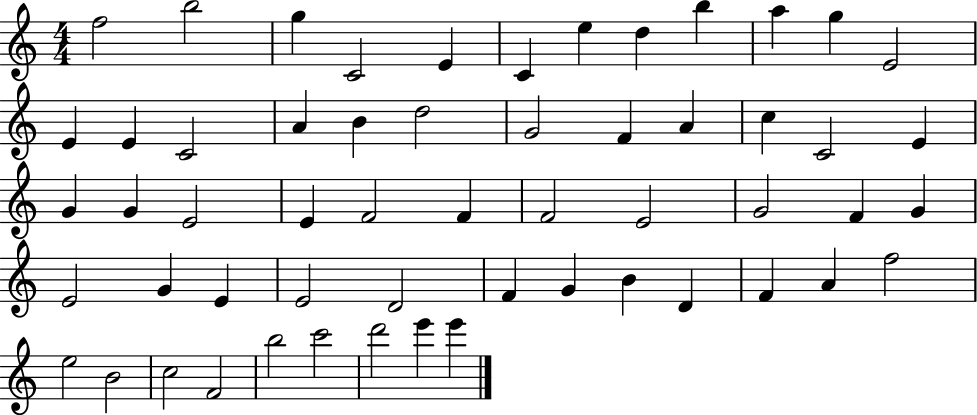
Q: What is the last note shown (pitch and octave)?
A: E6